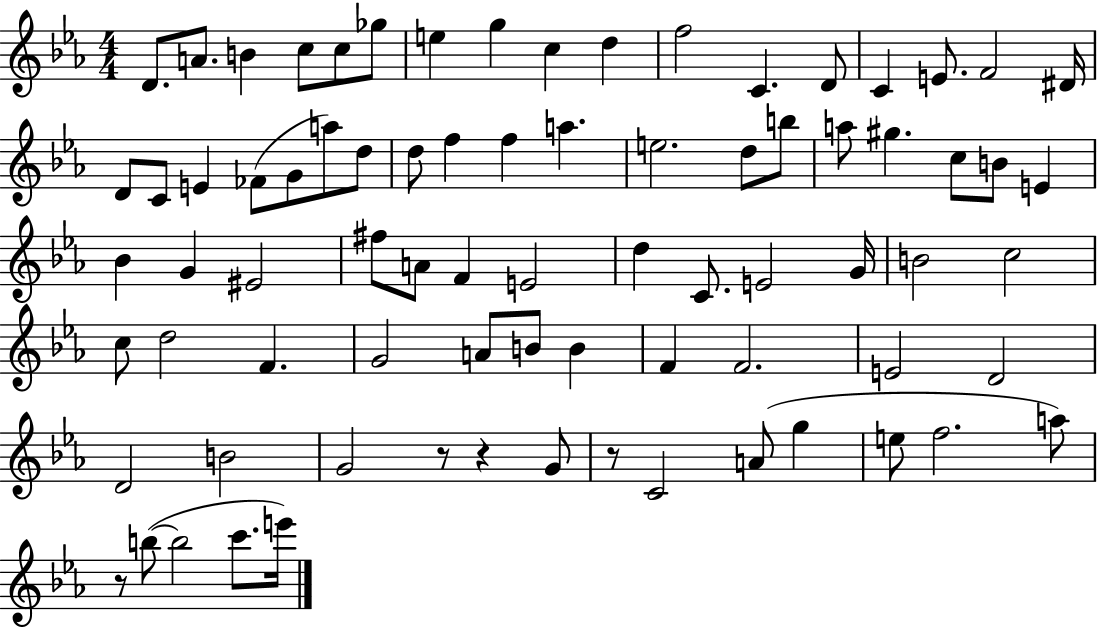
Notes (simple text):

D4/e. A4/e. B4/q C5/e C5/e Gb5/e E5/q G5/q C5/q D5/q F5/h C4/q. D4/e C4/q E4/e. F4/h D#4/s D4/e C4/e E4/q Fb4/e G4/e A5/e D5/e D5/e F5/q F5/q A5/q. E5/h. D5/e B5/e A5/e G#5/q. C5/e B4/e E4/q Bb4/q G4/q E#4/h F#5/e A4/e F4/q E4/h D5/q C4/e. E4/h G4/s B4/h C5/h C5/e D5/h F4/q. G4/h A4/e B4/e B4/q F4/q F4/h. E4/h D4/h D4/h B4/h G4/h R/e R/q G4/e R/e C4/h A4/e G5/q E5/e F5/h. A5/e R/e B5/e B5/h C6/e. E6/s